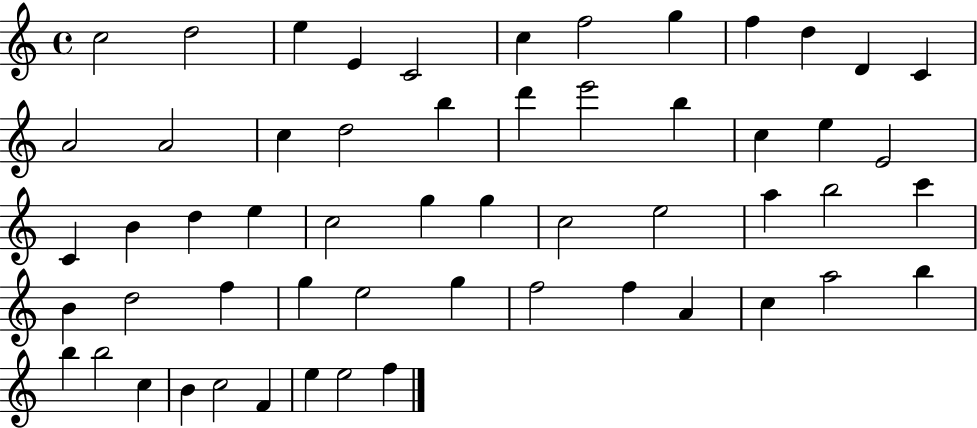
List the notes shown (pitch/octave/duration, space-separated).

C5/h D5/h E5/q E4/q C4/h C5/q F5/h G5/q F5/q D5/q D4/q C4/q A4/h A4/h C5/q D5/h B5/q D6/q E6/h B5/q C5/q E5/q E4/h C4/q B4/q D5/q E5/q C5/h G5/q G5/q C5/h E5/h A5/q B5/h C6/q B4/q D5/h F5/q G5/q E5/h G5/q F5/h F5/q A4/q C5/q A5/h B5/q B5/q B5/h C5/q B4/q C5/h F4/q E5/q E5/h F5/q